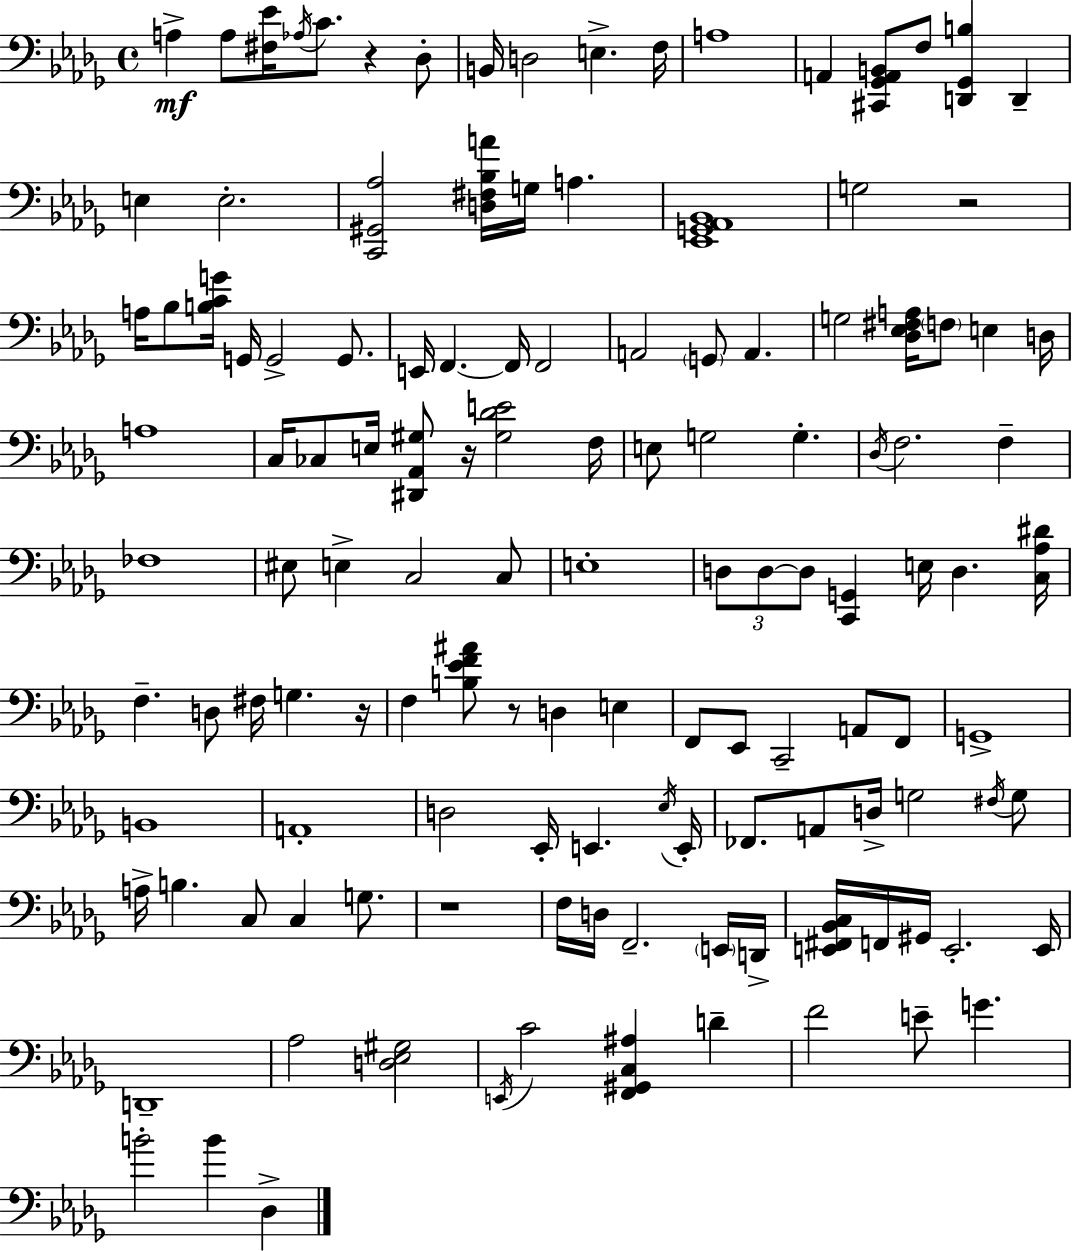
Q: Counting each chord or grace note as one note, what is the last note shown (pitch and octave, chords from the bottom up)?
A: Db3